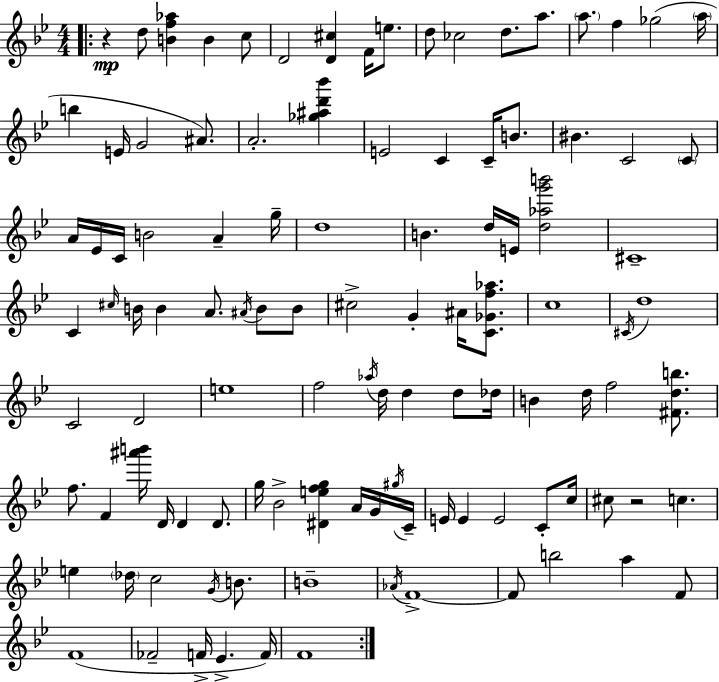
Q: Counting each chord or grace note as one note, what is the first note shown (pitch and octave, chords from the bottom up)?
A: D5